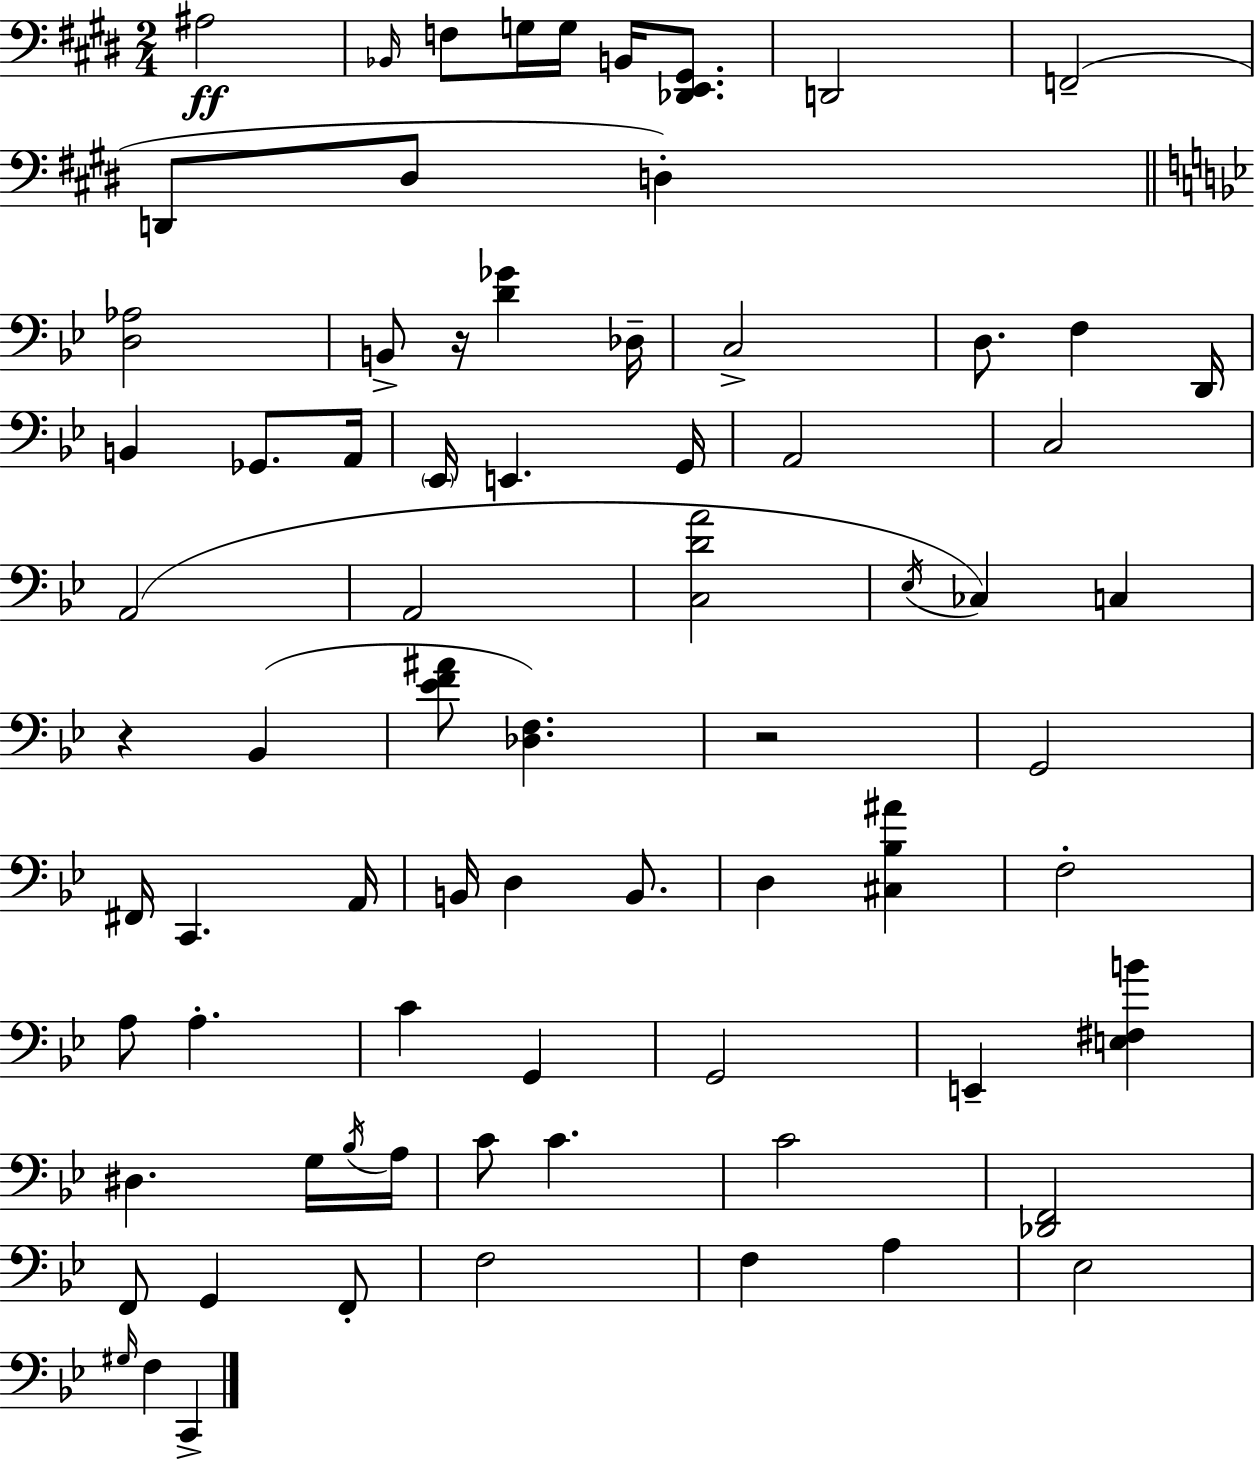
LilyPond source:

{
  \clef bass
  \numericTimeSignature
  \time 2/4
  \key e \major
  ais2\ff | \grace { bes,16 } f8 g16 g16 b,16 <des, e, gis,>8. | d,2 | f,2--( | \break d,8 dis8 d4-.) | \bar "||" \break \key g \minor <d aes>2 | b,8-> r16 <d' ges'>4 des16-- | c2-> | d8. f4 d,16 | \break b,4 ges,8. a,16 | \parenthesize ees,16 e,4. g,16 | a,2 | c2 | \break a,2( | a,2 | <c d' a'>2 | \acciaccatura { ees16 } ces4) c4 | \break r4 bes,4( | <ees' f' ais'>8 <des f>4.) | r2 | g,2 | \break fis,16 c,4. a,16 | b,16 d4 b,8. | d4 <cis bes ais'>4 | f2-. | \break a8 a4.-. | c'4 g,4 | g,2 | e,4-- <e fis b'>4 | \break dis4. g16 \acciaccatura { bes16 } a16 | c'8 c'4. | c'2 | <des, f,>2 | \break f,8 g,4 f,8-. | f2 | f4 a4 | ees2 | \break \grace { gis16 } f4 c,4-> | \bar "|."
}